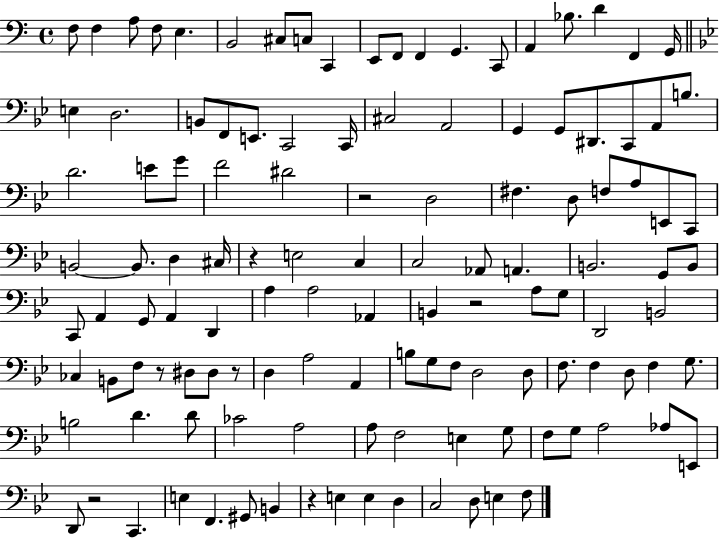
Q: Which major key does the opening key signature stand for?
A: C major